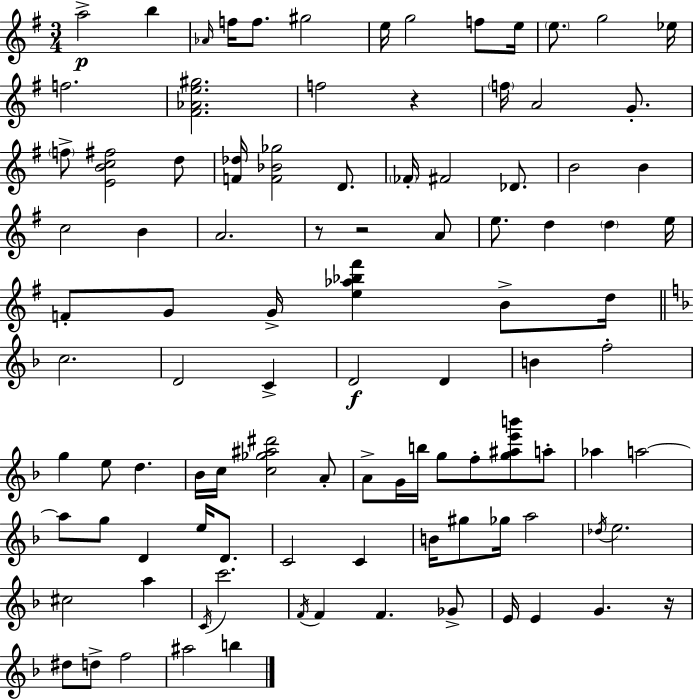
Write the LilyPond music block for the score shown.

{
  \clef treble
  \numericTimeSignature
  \time 3/4
  \key g \major
  a''2->\p b''4 | \grace { aes'16 } f''16 f''8. gis''2 | e''16 g''2 f''8 e''16 | \parenthesize e''8. g''2 ees''16 | \break f''2. | <fis' aes' e'' gis''>2. | f''2 r4 | \parenthesize f''16 a'2 g'8.-. | \break \parenthesize f''8-> <e' b' c'' fis''>2 d''8 | <f' des''>16 <f' bes' ges''>2 d'8. | \parenthesize fes'16-. fis'2 des'8. | b'2 b'4 | \break c''2 b'4 | a'2. | r8 r2 a'8 | e''8. d''4 \parenthesize d''4 e''16 | \break f'8-. g'8 g'16-> <e'' aes'' bes'' fis'''>4 b'8-> d''16 | \bar "||" \break \key f \major c''2. | d'2 c'4-> | d'2\f d'4 | b'4 f''2-. | \break g''4 e''8 d''4. | bes'16 c''16 <c'' ges'' ais'' dis'''>2 a'8-. | a'8-> g'16 b''16 g''8 f''8-. <g'' ais'' e''' b'''>8 a''8-. | aes''4 a''2~ | \break a''8 g''8 d'4 e''16 d'8. | c'2 c'4 | b'16 gis''8 ges''16 a''2 | \acciaccatura { des''16 } e''2. | \break cis''2 a''4 | \acciaccatura { c'16 } c'''2. | \acciaccatura { f'16 } f'4 f'4. ges'8-> | e'16 e'4 g'4. r16 | \break dis''8 d''8-> f''2 | ais''2 b''4 | \bar "|."
}